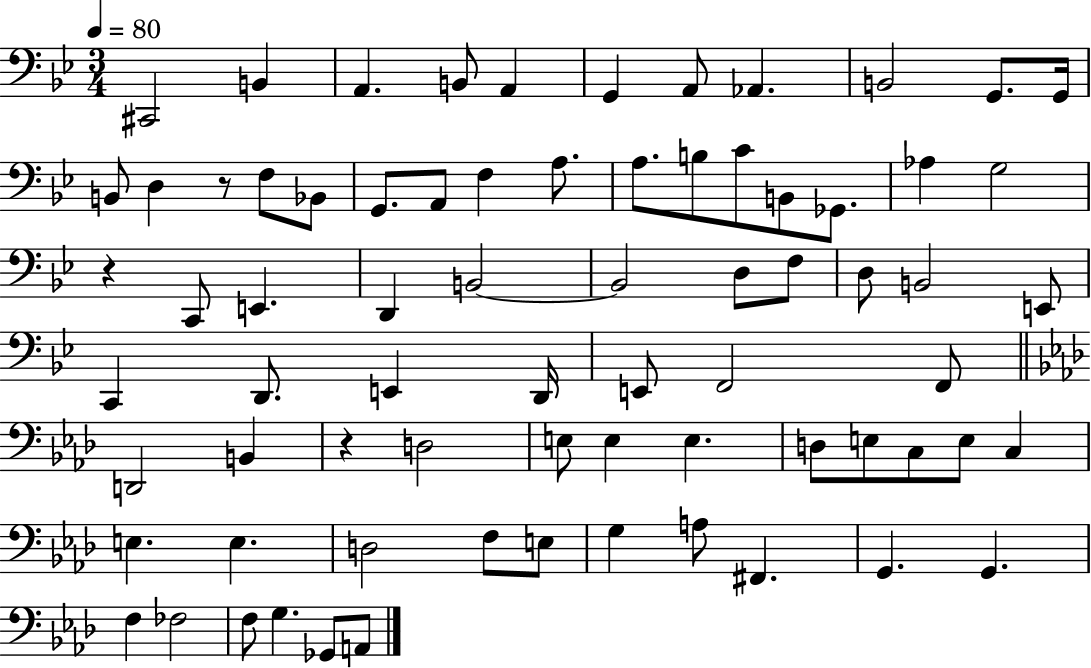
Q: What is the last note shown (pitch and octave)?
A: A2